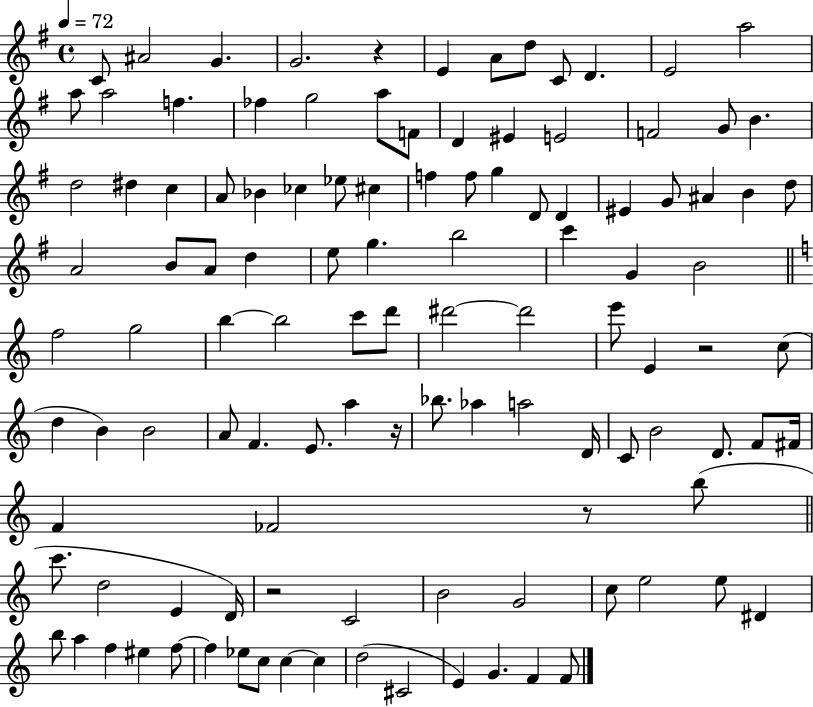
C4/e A#4/h G4/q. G4/h. R/q E4/q A4/e D5/e C4/e D4/q. E4/h A5/h A5/e A5/h F5/q. Fb5/q G5/h A5/e F4/e D4/q E#4/q E4/h F4/h G4/e B4/q. D5/h D#5/q C5/q A4/e Bb4/q Cb5/q Eb5/e C#5/q F5/q F5/e G5/q D4/e D4/q E#4/q G4/e A#4/q B4/q D5/e A4/h B4/e A4/e D5/q E5/e G5/q. B5/h C6/q G4/q B4/h F5/h G5/h B5/q B5/h C6/e D6/e D#6/h D#6/h E6/e E4/q R/h C5/e D5/q B4/q B4/h A4/e F4/q. E4/e. A5/q R/s Bb5/e. Ab5/q A5/h D4/s C4/e B4/h D4/e. F4/e F#4/s F4/q Fb4/h R/e B5/e C6/e. D5/h E4/q D4/s R/h C4/h B4/h G4/h C5/e E5/h E5/e D#4/q B5/e A5/q F5/q E#5/q F5/e F5/q Eb5/e C5/e C5/q C5/q D5/h C#4/h E4/q G4/q. F4/q F4/e